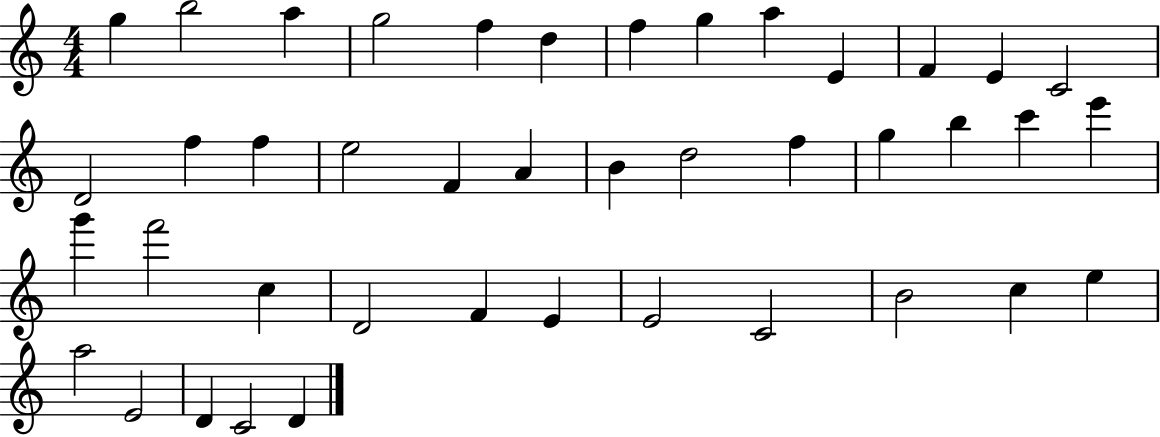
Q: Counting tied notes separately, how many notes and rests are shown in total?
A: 42